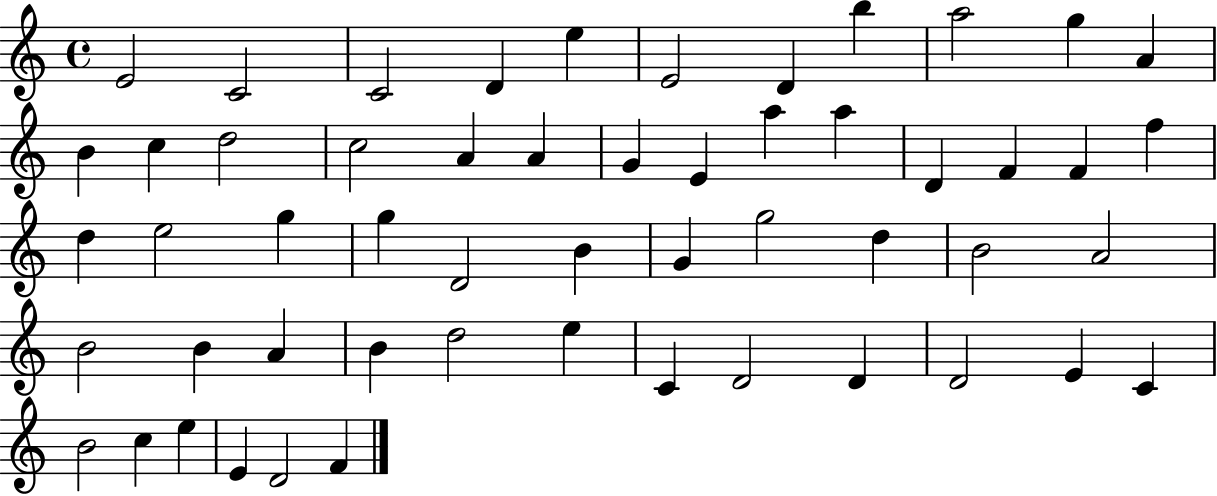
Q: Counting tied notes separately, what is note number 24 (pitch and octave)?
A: F4